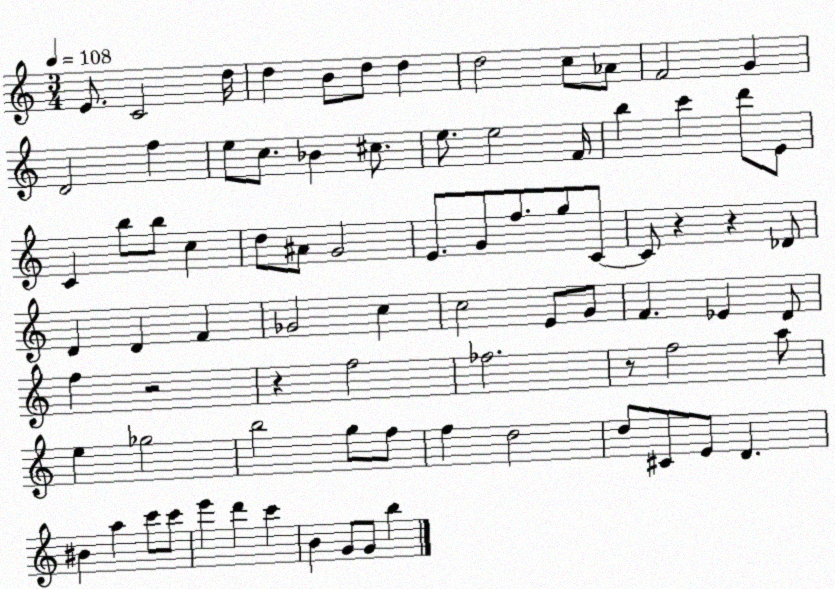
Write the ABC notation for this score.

X:1
T:
M:3/4
L:1/8
Q:1/4=108
K:C
E3/2 C4 d/2 | d2 B d d2 | d4 c _A | F4 G2 |
D4 f2 | e c3/2 _B2 ^c3/2 | e3/2 e4 F/2 | b2 c'2 d' E |
C2 b b c2 | d ^A G4 | E3/2 G f3/2 g C- | C z2 z2 _D |
D2 D2 F2 | _G4 c2 | c4 E G | F3 _E2 D |
f2 z4 | z2 f4 | _f6 | z f4 a |
e2 _g4 | b4 g f | f2 d4 | d ^C E D3 |
^B2 a2 c' c' | e'2 d'2 c'2 | B2 G G b2 |]